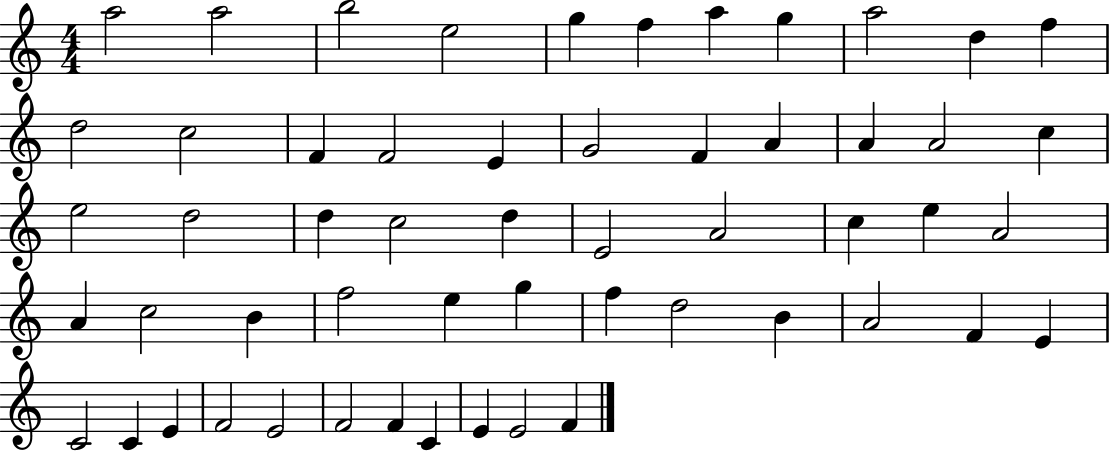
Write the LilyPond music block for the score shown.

{
  \clef treble
  \numericTimeSignature
  \time 4/4
  \key c \major
  a''2 a''2 | b''2 e''2 | g''4 f''4 a''4 g''4 | a''2 d''4 f''4 | \break d''2 c''2 | f'4 f'2 e'4 | g'2 f'4 a'4 | a'4 a'2 c''4 | \break e''2 d''2 | d''4 c''2 d''4 | e'2 a'2 | c''4 e''4 a'2 | \break a'4 c''2 b'4 | f''2 e''4 g''4 | f''4 d''2 b'4 | a'2 f'4 e'4 | \break c'2 c'4 e'4 | f'2 e'2 | f'2 f'4 c'4 | e'4 e'2 f'4 | \break \bar "|."
}